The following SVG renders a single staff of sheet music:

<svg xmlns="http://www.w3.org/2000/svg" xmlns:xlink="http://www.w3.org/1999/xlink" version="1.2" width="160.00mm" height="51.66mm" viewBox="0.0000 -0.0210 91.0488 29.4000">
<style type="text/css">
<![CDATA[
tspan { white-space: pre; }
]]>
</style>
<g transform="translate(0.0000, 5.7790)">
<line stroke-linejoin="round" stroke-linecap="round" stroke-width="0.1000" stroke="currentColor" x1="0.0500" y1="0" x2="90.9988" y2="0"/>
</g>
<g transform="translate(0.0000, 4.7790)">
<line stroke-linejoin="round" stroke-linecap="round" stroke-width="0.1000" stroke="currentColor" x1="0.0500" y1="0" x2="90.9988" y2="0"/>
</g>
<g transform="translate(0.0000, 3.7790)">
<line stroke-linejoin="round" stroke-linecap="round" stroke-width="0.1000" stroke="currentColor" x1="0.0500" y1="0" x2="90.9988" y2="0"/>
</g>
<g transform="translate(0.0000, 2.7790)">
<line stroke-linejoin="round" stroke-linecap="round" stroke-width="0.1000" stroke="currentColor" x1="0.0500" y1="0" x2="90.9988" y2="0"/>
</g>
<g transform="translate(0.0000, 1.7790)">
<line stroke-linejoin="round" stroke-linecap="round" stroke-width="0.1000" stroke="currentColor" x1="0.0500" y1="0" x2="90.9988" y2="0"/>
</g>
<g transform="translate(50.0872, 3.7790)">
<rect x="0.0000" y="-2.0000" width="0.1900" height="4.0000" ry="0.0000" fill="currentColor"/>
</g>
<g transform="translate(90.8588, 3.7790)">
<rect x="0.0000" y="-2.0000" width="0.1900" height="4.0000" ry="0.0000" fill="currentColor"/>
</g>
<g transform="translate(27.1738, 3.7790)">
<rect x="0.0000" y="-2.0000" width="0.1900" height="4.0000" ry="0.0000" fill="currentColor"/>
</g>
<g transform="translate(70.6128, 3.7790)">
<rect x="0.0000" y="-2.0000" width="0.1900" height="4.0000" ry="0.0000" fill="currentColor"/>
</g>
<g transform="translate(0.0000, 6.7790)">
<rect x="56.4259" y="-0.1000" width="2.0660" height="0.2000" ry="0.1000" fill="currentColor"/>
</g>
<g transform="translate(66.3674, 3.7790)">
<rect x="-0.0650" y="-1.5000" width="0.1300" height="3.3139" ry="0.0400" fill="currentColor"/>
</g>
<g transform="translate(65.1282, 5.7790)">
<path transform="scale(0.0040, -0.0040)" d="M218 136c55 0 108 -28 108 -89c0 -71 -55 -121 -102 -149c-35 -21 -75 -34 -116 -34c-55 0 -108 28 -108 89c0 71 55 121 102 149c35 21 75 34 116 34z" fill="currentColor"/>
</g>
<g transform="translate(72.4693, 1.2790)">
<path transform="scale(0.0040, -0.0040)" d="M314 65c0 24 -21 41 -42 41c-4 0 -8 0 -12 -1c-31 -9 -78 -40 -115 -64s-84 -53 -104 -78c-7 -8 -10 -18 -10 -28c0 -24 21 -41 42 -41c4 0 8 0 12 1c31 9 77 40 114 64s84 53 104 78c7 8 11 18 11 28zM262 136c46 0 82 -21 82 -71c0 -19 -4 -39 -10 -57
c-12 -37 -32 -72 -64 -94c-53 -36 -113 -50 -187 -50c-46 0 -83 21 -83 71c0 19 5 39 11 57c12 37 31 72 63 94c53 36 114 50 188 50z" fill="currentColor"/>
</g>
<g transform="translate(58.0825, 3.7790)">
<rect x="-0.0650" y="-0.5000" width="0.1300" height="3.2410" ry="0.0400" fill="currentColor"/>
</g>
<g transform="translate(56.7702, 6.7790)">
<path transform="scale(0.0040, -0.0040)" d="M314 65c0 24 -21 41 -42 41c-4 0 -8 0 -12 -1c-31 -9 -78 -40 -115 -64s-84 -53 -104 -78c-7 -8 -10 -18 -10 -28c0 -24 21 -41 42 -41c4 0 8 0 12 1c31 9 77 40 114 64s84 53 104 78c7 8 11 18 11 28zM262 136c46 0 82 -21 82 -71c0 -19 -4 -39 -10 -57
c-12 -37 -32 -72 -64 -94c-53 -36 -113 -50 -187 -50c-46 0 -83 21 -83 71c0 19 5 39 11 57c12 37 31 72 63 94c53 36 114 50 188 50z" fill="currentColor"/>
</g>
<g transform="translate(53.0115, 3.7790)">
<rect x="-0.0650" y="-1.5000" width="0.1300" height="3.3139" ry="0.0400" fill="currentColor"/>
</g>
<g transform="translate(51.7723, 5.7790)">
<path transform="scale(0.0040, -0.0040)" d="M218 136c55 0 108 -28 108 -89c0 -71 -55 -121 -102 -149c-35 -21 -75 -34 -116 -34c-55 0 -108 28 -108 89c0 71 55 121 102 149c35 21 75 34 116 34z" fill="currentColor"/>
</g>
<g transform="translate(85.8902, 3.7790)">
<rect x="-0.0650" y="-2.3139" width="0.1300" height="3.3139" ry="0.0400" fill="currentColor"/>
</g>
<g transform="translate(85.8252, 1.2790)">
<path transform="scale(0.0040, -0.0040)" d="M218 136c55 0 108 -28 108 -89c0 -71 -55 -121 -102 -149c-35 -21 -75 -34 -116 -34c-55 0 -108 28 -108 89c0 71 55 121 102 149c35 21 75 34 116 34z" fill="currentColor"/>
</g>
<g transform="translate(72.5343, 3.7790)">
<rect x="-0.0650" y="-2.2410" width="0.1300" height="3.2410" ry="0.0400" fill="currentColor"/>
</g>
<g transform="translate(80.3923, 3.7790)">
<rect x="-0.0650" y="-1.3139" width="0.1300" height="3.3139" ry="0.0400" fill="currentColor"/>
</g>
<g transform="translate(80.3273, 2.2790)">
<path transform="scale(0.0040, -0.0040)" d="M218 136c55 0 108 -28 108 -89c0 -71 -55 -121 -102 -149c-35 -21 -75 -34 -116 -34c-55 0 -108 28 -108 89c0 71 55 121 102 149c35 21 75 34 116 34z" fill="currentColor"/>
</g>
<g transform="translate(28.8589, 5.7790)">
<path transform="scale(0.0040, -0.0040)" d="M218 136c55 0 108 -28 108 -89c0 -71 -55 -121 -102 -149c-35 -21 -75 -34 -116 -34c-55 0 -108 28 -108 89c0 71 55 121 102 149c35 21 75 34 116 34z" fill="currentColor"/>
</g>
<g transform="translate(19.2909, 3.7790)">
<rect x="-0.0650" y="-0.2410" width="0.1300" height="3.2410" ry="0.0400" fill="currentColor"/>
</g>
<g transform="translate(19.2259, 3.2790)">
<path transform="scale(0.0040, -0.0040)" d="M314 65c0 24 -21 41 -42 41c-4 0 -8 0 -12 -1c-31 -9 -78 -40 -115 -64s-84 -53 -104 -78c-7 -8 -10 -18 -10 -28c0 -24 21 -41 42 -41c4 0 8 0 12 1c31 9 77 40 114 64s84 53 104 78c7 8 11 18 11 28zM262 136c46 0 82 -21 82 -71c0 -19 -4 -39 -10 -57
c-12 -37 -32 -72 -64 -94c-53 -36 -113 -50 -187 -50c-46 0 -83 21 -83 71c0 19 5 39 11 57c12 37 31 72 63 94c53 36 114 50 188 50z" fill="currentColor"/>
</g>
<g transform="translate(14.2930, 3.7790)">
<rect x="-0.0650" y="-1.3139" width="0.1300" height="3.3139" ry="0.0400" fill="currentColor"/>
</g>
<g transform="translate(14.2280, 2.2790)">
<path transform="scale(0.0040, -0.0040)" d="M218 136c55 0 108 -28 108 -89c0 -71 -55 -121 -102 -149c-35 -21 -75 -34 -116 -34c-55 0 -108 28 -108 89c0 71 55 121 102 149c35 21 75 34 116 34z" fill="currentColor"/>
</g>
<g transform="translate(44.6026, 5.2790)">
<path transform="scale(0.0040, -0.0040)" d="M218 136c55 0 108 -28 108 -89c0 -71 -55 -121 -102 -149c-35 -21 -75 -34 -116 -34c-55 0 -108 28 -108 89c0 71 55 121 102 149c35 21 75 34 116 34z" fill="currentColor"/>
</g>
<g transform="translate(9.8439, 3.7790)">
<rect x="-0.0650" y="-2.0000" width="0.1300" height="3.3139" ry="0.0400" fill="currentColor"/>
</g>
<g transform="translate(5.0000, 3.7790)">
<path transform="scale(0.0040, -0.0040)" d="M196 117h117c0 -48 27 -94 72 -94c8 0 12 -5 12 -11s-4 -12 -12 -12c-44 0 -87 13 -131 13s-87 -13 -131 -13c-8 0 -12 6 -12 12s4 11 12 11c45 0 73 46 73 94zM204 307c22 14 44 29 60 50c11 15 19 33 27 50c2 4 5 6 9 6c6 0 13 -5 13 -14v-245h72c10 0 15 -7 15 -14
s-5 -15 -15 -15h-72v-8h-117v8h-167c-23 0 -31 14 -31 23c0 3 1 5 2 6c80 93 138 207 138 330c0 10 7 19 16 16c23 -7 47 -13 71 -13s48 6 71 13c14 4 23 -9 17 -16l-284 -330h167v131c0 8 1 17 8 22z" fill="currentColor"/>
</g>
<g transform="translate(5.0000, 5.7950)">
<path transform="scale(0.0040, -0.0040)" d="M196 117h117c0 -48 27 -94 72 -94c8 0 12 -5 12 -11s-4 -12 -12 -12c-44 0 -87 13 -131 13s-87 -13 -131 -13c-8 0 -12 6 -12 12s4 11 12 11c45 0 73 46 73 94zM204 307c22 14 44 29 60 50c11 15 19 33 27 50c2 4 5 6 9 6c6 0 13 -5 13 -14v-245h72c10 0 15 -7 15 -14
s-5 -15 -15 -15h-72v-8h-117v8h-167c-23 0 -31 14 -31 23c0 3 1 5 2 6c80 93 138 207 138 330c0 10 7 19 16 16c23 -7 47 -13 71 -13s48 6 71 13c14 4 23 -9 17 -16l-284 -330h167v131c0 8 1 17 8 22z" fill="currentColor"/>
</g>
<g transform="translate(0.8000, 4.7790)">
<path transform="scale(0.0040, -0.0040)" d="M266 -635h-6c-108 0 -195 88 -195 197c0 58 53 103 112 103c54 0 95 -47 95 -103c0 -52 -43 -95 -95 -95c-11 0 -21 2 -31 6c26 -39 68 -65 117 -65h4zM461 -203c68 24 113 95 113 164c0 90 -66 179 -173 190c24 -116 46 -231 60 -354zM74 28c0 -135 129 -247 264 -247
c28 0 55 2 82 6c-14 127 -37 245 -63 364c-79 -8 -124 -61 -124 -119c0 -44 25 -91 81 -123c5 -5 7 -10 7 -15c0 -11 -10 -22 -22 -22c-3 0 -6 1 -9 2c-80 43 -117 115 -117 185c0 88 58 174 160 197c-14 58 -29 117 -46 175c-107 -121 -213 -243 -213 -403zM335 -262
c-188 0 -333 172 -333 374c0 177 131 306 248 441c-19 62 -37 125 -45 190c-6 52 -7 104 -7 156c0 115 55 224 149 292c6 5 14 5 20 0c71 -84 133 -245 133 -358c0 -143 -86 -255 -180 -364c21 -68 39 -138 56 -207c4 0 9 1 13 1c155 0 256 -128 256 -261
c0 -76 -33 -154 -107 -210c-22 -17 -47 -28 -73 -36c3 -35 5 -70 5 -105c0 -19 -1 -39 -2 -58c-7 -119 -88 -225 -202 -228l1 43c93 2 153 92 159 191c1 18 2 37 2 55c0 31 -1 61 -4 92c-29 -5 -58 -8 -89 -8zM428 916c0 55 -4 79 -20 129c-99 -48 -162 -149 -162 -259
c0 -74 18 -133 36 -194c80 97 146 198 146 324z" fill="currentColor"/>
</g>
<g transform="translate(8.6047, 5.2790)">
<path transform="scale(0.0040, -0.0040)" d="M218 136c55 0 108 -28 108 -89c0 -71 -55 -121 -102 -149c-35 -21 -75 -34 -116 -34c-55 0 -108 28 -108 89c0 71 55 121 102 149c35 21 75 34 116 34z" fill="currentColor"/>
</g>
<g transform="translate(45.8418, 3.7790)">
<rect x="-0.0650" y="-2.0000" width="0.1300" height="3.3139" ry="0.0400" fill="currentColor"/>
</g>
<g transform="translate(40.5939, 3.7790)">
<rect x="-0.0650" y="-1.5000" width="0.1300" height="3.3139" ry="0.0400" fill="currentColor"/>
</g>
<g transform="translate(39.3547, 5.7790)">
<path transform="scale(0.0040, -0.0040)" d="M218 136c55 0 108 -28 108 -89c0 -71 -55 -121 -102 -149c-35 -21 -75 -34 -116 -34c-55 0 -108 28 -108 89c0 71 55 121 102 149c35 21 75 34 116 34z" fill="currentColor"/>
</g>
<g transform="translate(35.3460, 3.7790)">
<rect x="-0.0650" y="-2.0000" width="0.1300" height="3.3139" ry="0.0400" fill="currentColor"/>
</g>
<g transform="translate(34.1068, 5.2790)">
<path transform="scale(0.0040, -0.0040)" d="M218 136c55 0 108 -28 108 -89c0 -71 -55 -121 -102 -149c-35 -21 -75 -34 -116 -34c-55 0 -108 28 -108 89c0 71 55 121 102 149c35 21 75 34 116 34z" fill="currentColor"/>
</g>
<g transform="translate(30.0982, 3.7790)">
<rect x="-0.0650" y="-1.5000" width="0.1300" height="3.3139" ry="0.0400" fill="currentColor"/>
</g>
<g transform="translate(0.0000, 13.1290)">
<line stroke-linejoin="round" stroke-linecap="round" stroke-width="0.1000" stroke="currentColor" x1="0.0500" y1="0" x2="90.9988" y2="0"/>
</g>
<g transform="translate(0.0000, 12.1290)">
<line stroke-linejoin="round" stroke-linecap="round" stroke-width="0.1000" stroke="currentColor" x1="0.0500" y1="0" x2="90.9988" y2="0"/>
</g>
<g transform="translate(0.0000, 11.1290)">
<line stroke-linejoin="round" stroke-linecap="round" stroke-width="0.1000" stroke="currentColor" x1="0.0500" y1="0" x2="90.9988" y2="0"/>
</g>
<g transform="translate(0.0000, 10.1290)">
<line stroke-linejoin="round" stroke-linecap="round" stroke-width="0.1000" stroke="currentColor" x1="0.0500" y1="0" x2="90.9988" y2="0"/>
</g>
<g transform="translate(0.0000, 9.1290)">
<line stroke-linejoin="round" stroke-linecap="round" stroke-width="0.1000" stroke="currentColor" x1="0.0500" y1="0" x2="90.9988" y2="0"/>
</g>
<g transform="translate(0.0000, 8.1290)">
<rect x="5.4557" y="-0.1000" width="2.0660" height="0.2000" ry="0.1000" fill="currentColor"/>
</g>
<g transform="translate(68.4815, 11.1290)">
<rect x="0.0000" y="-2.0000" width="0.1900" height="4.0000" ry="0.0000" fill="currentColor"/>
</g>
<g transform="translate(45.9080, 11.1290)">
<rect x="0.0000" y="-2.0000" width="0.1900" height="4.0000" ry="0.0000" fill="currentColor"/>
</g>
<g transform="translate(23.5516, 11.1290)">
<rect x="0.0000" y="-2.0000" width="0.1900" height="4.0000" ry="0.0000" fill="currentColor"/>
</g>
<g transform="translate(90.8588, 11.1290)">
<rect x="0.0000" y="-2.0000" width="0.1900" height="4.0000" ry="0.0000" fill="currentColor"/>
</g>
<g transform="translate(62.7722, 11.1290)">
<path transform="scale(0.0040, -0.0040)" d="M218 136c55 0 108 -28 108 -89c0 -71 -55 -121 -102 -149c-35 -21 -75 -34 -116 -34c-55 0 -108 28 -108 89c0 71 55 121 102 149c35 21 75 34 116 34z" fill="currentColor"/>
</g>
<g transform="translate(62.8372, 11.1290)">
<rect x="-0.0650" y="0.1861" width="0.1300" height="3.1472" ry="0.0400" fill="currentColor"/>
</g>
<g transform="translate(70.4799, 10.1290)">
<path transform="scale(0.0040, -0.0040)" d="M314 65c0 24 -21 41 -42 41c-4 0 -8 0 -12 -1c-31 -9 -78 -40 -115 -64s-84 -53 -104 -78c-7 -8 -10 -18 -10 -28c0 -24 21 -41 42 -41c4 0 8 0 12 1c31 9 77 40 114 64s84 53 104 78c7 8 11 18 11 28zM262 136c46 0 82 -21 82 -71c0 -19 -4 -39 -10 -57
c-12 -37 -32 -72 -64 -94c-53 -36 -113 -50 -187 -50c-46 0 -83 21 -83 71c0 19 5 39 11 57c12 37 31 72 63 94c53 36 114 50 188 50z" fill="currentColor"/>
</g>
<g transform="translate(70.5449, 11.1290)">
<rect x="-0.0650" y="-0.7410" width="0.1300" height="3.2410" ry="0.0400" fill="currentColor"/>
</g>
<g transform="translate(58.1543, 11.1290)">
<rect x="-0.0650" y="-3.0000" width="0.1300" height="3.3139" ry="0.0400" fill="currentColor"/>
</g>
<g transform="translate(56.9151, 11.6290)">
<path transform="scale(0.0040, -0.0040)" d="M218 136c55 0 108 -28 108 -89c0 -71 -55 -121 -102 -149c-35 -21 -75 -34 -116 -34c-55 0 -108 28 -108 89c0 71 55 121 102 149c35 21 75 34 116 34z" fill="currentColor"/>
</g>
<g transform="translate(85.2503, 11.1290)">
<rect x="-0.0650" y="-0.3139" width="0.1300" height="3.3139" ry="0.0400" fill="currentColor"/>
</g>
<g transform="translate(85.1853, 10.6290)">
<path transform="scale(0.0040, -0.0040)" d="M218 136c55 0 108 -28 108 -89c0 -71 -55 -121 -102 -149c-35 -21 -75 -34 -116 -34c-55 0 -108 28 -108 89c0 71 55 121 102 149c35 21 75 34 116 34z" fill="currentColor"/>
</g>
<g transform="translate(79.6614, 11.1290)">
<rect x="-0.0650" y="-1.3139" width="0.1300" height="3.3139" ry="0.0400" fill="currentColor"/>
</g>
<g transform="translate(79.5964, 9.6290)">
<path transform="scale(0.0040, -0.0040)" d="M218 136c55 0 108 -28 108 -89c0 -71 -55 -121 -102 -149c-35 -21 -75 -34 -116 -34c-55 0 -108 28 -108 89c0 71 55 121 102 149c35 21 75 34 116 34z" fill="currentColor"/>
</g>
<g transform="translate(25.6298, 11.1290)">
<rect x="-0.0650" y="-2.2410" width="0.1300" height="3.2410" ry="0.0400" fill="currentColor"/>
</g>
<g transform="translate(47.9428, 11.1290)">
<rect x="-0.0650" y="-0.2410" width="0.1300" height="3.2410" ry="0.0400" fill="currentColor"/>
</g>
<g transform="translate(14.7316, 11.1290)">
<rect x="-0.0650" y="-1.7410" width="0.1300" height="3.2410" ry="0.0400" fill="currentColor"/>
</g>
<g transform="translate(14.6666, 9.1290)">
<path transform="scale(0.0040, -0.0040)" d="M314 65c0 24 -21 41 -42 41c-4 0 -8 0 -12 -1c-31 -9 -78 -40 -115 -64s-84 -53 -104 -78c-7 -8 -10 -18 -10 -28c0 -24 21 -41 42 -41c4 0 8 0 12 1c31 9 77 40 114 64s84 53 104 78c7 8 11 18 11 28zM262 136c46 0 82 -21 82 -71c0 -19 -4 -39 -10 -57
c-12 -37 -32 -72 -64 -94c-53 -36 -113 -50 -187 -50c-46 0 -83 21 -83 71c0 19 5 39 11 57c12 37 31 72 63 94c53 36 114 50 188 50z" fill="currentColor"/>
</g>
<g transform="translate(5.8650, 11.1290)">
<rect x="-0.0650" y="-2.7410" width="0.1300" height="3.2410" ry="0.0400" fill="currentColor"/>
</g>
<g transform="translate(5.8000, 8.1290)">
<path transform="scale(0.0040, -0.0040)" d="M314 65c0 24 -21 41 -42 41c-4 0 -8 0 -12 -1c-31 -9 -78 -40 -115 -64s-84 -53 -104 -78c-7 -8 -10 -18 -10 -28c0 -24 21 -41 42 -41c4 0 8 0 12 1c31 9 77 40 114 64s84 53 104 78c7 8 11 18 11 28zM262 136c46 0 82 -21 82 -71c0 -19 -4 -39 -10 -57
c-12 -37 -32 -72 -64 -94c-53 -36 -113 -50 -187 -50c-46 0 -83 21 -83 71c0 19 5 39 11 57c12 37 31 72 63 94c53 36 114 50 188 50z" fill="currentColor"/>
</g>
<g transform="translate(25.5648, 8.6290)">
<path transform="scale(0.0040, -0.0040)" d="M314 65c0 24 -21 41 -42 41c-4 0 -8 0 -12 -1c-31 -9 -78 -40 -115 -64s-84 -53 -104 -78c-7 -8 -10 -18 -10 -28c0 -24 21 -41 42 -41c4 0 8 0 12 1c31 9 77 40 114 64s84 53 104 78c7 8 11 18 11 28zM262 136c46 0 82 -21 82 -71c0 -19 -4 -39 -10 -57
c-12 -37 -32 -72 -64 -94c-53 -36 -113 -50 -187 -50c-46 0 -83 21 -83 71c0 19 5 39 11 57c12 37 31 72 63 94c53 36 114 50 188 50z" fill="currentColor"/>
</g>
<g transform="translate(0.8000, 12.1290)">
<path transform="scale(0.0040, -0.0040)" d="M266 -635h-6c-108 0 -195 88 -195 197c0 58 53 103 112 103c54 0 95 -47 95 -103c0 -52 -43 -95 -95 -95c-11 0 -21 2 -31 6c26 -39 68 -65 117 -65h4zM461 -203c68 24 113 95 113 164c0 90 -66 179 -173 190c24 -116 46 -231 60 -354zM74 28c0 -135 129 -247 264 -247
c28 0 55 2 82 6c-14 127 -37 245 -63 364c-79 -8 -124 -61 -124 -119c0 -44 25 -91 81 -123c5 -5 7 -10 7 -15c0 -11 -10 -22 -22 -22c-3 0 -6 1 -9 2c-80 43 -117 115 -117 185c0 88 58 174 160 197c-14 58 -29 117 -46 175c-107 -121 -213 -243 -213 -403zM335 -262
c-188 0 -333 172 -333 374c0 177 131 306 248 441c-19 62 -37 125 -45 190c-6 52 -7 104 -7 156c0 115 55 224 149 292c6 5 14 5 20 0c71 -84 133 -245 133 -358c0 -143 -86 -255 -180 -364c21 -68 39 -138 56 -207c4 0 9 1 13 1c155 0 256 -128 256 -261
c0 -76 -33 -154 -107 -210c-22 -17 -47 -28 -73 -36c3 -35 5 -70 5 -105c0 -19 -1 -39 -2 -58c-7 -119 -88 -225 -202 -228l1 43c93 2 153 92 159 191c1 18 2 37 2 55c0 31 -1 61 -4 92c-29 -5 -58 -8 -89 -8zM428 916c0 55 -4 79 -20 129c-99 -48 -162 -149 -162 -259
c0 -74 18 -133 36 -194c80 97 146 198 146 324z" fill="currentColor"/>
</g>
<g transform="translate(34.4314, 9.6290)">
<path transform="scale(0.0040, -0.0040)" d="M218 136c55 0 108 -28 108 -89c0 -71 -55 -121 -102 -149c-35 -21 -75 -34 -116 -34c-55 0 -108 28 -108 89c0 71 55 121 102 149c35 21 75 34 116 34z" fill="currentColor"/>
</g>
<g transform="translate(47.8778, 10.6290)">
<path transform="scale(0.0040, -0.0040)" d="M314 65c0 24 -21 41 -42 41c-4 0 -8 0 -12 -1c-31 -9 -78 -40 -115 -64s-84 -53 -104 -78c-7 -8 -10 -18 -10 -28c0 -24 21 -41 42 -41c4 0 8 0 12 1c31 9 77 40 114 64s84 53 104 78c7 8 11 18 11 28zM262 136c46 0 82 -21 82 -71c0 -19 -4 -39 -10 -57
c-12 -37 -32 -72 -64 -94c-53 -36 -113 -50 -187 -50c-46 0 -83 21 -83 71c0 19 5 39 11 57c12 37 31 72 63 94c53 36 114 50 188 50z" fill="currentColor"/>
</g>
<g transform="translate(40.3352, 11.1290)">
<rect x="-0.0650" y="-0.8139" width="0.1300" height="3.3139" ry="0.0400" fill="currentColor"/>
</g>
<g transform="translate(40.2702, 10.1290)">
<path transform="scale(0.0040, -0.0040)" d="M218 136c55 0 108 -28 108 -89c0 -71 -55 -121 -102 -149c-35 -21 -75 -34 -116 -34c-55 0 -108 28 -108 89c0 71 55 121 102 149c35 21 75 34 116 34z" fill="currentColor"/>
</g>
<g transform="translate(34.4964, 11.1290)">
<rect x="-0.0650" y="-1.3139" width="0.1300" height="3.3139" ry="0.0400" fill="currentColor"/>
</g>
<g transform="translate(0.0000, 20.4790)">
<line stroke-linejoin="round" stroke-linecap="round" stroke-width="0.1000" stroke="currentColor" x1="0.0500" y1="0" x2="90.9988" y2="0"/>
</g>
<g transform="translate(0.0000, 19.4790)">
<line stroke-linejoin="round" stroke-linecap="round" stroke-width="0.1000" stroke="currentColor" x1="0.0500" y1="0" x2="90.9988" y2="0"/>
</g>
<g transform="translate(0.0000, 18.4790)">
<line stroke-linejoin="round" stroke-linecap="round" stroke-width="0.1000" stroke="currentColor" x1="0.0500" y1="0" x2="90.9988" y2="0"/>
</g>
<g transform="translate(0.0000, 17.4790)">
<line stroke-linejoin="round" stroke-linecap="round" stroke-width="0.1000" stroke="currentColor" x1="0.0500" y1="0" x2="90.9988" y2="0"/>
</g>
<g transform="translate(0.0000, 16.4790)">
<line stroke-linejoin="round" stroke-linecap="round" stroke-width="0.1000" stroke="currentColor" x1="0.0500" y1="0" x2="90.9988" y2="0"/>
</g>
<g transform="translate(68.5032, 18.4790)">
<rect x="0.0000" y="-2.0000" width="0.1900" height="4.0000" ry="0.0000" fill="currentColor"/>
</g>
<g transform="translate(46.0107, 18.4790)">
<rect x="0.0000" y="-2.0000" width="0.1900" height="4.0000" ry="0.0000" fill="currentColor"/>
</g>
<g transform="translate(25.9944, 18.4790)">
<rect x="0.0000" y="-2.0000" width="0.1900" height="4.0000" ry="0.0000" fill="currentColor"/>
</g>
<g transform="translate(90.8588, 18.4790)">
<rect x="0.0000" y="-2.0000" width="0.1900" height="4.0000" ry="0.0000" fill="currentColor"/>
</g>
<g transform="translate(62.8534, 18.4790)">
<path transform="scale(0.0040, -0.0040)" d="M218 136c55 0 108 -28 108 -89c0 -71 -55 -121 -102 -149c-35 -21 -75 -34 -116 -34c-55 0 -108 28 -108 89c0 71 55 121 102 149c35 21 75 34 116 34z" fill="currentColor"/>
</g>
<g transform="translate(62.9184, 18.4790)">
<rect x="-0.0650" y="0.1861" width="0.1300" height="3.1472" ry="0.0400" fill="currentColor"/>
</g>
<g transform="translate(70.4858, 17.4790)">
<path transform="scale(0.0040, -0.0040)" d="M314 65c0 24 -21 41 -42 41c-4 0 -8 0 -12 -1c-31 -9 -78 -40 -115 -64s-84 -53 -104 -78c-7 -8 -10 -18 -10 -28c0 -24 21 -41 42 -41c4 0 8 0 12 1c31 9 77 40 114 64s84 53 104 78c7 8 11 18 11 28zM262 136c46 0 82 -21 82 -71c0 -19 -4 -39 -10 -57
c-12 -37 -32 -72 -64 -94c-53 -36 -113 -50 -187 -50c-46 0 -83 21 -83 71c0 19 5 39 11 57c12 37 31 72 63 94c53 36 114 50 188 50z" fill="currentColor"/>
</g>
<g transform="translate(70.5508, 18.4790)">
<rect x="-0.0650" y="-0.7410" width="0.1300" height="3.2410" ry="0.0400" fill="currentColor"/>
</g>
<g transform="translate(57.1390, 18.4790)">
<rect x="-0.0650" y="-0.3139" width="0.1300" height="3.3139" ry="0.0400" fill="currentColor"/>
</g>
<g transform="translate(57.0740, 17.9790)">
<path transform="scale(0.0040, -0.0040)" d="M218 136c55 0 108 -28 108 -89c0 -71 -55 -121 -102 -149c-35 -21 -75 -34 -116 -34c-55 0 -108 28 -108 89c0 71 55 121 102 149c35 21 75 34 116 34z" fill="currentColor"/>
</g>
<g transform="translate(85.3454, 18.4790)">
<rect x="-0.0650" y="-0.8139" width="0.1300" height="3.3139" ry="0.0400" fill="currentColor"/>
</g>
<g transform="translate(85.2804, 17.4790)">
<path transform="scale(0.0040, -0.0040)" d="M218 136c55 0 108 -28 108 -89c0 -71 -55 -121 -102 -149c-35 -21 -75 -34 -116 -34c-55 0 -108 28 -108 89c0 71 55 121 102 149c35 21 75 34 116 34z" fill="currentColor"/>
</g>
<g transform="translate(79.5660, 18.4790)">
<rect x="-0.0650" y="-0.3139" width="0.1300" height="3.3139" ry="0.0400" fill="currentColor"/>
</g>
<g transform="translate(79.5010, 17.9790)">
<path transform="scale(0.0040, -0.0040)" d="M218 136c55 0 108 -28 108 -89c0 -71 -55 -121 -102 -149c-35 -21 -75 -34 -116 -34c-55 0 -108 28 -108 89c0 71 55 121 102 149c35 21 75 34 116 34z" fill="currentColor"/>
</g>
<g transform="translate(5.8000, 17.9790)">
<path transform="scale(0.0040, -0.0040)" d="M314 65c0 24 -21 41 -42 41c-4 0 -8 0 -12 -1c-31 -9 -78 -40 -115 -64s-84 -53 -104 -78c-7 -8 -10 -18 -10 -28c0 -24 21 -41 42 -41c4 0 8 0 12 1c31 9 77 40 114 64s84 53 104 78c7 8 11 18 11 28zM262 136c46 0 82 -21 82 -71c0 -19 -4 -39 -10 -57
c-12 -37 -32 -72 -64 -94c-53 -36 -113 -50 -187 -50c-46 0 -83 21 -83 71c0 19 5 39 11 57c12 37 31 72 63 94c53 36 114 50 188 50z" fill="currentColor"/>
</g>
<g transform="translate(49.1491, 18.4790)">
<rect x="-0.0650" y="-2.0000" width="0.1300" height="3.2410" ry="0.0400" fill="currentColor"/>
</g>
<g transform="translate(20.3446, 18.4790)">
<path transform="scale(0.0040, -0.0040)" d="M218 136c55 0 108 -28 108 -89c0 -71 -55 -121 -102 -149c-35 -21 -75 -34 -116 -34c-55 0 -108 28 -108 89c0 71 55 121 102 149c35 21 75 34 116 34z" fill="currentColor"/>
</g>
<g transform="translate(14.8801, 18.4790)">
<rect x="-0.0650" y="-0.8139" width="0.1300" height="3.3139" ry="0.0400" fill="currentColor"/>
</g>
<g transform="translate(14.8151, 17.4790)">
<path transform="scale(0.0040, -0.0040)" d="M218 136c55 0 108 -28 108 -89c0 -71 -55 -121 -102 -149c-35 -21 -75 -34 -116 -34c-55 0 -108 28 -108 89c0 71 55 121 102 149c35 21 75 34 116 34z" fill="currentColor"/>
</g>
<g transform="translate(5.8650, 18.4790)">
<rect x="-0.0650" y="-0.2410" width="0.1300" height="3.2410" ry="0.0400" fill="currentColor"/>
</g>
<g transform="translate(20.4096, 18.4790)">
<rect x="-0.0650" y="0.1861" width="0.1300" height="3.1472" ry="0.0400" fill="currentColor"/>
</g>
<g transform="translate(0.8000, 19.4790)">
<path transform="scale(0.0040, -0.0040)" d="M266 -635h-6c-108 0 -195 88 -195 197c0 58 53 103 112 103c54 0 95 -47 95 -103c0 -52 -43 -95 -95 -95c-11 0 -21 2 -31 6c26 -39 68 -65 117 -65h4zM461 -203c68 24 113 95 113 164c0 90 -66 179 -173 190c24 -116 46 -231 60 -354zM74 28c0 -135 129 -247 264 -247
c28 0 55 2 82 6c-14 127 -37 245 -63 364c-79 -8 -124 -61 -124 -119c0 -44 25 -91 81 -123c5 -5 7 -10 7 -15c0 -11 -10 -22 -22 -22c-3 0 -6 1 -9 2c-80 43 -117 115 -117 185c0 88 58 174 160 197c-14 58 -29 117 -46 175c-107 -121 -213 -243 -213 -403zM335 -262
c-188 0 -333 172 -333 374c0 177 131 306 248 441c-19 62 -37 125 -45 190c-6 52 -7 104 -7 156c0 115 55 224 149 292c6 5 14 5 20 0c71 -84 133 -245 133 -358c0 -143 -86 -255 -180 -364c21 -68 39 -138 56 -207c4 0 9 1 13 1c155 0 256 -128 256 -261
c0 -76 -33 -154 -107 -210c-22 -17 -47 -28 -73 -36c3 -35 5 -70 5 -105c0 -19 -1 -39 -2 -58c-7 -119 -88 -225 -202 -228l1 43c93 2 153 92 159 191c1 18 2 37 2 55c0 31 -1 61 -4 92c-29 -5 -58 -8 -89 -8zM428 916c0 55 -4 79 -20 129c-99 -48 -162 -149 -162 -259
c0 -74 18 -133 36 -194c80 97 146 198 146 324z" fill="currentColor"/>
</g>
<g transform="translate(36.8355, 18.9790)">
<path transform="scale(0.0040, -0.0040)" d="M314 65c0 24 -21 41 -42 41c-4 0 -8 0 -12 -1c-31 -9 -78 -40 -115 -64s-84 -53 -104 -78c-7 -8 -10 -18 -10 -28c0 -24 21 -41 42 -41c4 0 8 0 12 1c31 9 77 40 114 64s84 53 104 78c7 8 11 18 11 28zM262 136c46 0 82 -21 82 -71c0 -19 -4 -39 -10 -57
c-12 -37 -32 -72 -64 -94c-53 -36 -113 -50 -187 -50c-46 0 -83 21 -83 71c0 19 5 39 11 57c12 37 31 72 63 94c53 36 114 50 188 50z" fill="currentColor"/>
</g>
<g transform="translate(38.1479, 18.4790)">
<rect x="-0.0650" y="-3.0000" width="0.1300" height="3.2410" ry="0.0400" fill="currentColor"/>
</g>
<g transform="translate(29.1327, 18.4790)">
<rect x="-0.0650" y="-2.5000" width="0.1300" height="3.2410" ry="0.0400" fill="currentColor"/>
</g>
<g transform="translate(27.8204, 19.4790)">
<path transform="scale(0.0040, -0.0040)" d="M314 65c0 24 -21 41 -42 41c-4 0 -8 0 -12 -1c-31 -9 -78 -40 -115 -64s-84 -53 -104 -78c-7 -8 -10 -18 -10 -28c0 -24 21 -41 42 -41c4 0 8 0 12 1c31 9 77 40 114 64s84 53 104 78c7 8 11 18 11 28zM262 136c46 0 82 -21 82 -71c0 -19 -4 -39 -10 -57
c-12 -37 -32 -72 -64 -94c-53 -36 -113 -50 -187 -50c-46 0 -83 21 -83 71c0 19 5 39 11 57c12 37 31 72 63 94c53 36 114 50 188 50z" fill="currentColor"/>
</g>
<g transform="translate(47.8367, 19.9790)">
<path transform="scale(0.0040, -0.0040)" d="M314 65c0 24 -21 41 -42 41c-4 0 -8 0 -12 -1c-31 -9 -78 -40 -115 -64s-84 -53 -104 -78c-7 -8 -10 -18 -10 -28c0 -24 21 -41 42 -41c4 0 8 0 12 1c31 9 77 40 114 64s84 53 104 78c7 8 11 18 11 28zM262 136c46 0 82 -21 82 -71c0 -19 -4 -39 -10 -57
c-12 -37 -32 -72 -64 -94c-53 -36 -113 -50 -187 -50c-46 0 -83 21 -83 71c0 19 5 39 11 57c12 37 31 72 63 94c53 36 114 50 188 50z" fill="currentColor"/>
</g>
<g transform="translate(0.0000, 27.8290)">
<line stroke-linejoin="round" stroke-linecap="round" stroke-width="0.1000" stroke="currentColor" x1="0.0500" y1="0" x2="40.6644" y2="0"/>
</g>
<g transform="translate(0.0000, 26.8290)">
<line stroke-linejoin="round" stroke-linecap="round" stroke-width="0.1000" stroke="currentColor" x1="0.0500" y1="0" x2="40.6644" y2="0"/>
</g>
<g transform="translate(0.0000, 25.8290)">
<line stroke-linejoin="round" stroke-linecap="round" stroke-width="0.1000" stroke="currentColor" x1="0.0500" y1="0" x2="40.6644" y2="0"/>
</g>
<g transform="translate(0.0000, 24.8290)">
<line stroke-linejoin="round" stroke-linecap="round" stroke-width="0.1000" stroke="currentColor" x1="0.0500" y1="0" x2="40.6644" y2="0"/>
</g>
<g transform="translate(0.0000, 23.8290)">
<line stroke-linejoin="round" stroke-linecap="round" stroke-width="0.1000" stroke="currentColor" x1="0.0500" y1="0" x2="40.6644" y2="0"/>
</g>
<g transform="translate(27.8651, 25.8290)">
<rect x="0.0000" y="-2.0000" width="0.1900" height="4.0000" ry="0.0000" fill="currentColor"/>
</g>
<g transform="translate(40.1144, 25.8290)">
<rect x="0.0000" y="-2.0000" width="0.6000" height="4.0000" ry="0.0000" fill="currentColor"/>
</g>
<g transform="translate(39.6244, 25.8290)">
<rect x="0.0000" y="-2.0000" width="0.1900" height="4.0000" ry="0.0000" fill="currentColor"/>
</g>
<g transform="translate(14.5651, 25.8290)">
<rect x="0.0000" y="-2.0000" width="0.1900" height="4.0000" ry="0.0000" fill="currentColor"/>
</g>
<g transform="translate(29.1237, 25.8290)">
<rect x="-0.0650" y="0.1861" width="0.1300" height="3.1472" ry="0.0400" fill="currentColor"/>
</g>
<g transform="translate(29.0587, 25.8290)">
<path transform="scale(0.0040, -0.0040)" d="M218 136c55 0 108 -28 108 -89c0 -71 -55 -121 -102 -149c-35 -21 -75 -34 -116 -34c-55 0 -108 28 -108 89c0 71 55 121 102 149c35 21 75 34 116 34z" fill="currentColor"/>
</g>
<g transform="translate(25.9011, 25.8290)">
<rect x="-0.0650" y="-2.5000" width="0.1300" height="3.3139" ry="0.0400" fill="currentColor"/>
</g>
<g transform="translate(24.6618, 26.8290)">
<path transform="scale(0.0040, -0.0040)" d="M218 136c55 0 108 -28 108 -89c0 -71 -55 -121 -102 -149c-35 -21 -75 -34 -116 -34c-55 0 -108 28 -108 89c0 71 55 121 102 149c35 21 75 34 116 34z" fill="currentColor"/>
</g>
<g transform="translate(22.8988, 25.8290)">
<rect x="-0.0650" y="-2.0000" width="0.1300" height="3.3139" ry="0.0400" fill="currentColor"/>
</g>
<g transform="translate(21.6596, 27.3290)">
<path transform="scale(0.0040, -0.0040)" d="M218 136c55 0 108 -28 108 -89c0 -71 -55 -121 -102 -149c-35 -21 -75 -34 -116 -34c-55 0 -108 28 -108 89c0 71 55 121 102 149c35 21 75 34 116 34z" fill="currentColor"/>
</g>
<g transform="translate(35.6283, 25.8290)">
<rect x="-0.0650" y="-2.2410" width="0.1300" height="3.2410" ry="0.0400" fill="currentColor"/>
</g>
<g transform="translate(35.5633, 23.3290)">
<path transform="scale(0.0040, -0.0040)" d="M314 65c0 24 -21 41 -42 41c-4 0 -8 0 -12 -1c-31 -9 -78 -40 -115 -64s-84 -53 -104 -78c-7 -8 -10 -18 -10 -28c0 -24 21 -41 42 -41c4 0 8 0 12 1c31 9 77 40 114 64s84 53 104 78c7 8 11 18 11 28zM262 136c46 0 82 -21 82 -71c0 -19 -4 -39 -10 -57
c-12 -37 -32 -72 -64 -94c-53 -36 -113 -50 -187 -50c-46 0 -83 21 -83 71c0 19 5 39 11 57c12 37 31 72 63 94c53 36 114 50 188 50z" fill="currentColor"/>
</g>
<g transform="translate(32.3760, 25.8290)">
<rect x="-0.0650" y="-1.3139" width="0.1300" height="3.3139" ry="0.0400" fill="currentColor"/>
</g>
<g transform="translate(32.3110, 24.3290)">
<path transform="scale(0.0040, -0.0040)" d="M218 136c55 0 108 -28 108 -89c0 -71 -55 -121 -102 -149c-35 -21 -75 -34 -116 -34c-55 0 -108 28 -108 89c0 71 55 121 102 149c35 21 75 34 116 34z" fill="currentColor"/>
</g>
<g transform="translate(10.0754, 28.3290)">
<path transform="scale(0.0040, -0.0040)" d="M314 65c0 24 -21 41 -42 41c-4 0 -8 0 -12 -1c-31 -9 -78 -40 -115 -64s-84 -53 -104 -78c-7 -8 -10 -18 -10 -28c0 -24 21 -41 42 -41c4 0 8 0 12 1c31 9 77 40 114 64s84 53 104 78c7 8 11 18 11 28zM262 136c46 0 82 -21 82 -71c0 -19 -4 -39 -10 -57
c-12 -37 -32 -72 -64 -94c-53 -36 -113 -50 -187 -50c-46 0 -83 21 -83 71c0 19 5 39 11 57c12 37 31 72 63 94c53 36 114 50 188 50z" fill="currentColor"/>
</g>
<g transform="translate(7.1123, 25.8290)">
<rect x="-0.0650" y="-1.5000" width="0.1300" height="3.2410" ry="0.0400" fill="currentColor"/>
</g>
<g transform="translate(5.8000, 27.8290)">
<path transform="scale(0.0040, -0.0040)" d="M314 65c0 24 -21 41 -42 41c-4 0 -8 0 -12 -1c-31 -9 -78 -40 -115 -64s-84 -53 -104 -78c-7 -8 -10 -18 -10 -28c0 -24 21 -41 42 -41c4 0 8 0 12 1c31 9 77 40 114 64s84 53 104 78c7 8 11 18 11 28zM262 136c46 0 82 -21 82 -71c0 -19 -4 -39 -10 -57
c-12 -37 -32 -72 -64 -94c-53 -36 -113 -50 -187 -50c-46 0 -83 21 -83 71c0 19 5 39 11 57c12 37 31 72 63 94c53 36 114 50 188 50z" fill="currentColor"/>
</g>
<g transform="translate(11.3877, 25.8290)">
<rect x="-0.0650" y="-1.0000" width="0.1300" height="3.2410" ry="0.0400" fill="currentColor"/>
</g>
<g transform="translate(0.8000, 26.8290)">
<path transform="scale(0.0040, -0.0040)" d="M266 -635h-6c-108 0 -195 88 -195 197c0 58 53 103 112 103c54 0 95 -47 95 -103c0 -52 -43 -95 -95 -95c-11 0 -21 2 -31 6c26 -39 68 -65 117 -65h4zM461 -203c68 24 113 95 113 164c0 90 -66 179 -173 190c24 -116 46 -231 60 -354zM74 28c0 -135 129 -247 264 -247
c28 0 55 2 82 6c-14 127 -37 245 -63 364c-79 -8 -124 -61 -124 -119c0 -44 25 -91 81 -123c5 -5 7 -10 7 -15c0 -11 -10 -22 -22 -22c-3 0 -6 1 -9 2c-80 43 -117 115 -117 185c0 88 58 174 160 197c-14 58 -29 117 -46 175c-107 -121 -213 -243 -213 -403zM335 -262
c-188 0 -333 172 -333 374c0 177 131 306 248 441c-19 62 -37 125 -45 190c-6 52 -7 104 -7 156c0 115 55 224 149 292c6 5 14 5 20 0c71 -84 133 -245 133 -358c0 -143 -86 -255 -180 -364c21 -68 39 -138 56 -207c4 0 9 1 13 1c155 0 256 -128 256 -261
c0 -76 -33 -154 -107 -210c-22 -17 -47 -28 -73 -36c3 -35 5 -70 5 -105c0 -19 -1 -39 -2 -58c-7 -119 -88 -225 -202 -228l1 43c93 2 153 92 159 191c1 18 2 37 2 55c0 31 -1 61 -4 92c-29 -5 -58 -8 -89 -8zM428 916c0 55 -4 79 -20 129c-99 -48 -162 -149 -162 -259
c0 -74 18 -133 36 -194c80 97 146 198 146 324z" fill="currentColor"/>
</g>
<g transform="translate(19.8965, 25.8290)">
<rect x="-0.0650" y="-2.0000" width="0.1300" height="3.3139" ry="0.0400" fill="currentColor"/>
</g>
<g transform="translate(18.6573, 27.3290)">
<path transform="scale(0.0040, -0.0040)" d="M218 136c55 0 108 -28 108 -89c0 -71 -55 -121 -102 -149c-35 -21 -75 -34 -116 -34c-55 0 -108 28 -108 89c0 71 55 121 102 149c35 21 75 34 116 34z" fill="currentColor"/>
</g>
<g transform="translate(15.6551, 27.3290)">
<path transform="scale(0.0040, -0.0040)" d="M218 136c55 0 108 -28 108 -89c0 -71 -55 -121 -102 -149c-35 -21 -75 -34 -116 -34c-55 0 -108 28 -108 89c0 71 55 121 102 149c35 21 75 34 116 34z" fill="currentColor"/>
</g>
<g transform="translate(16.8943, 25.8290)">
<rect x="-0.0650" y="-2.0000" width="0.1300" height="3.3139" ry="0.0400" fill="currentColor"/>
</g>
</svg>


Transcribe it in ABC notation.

X:1
T:
M:4/4
L:1/8
K:C
F2 e2 c4 | E2 F2 E2 F2 | E2 C4 E2 | g4 e2 g2 |
a4 f4 | g4 e2 d2 | c4 A2 B2 | d4 e2 c2 |
c4 d2 B2 | G4 A4 | F4 c2 B2 | d4 c2 d2 |
E4 D4 | F2 F2 F2 G2 | B2 e2 g4 |]